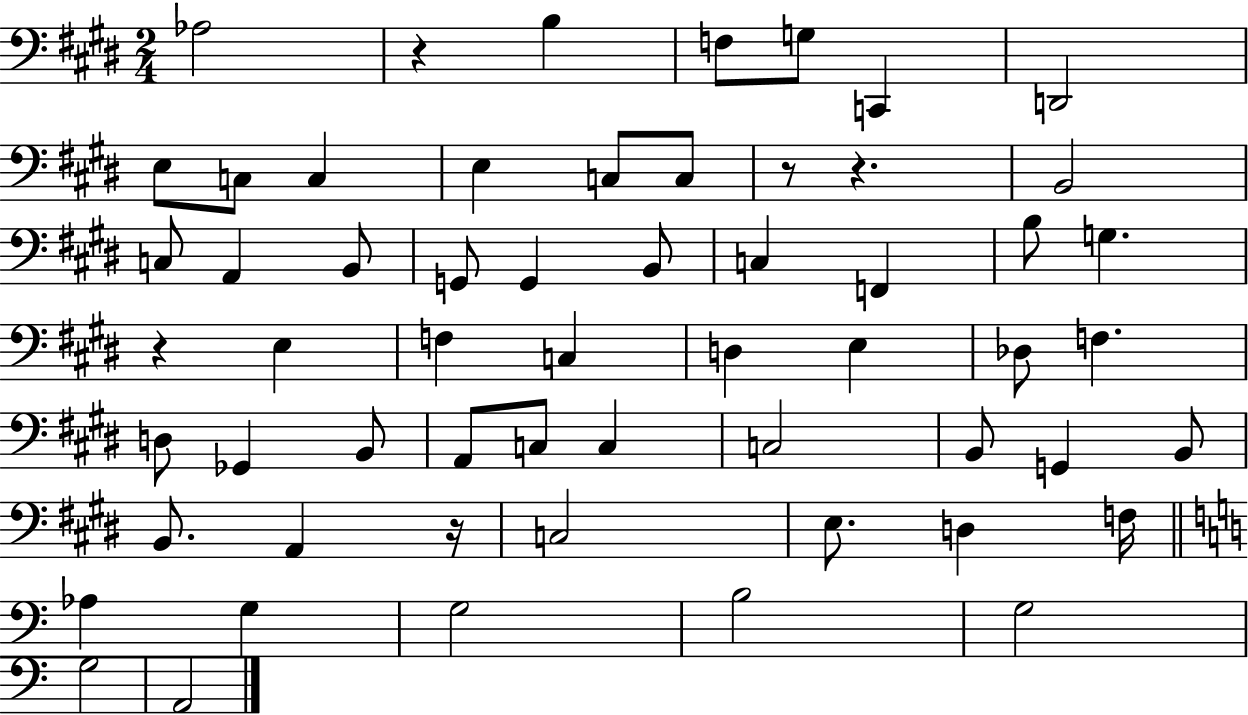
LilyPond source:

{
  \clef bass
  \numericTimeSignature
  \time 2/4
  \key e \major
  aes2 | r4 b4 | f8 g8 c,4 | d,2 | \break e8 c8 c4 | e4 c8 c8 | r8 r4. | b,2 | \break c8 a,4 b,8 | g,8 g,4 b,8 | c4 f,4 | b8 g4. | \break r4 e4 | f4 c4 | d4 e4 | des8 f4. | \break d8 ges,4 b,8 | a,8 c8 c4 | c2 | b,8 g,4 b,8 | \break b,8. a,4 r16 | c2 | e8. d4 f16 | \bar "||" \break \key c \major aes4 g4 | g2 | b2 | g2 | \break g2 | a,2 | \bar "|."
}